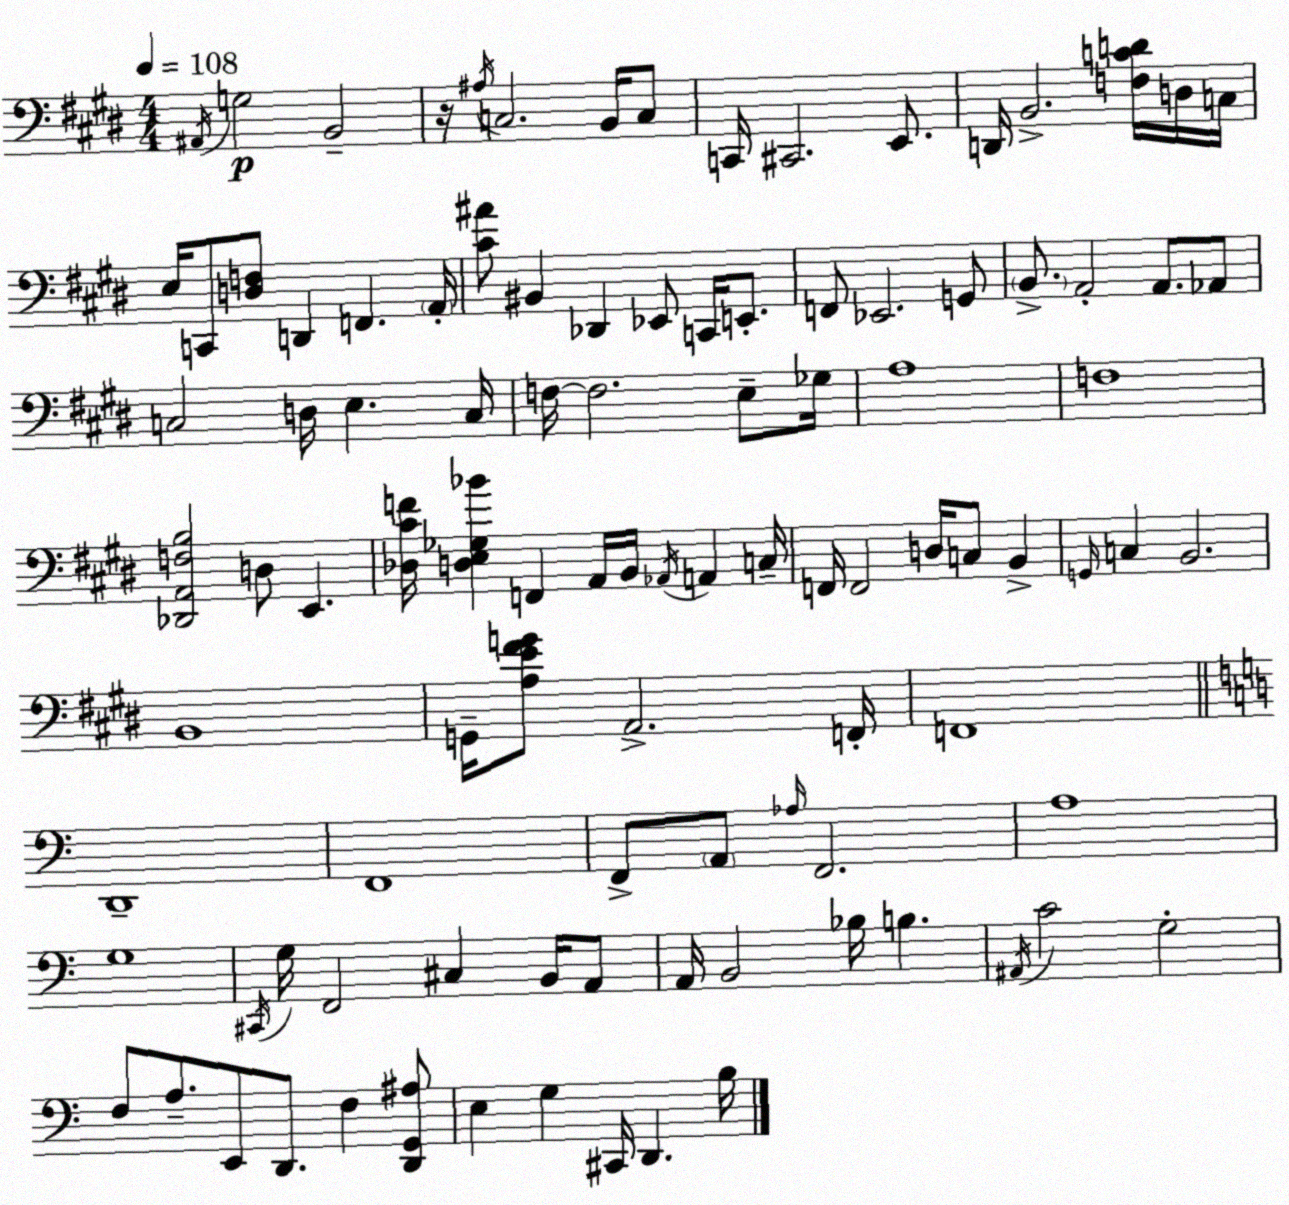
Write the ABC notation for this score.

X:1
T:
M:4/4
L:1/8
Q:1/4=108
K:E clef=bass
{/^A,,/2} !p!=G,4 !tenuto!B,,4 | z/2 {/^A,/2} =C,6 B,,/2 =C, | =C,,/2 ^C,,6 E,,3/2 | =D,,/2 !accent!B,,6 [=F,=C=D]/2 =D,/2 =C,/2 |
E,/2 =C,, [=D,=F,] =D,,2 =F,,3 .A,,/2 | [C^A] ^B,,2 _D,,2 _E,, =C,,/2 .=E,,3/2 | =F,, _E,,6 =G,, | !accent!B,,3/2 .A,,4 A,,3/2 _A,, |
=C,4 =D,/2 E,3 =C,/2 | =F,/2- =F,6 !tenuto!E, _G,/2 | A,8 | =F,8 |
[_D,,A,,=F,B,]4 =D, E,,3 | [_D,C=F]/2 [=D,E,_G,_B]2 =F,,2 A,,/2 =B,,/2 {/_A,,/2} =A,,2 !tenuto!=C,/2 | =F,,/2 =F,,4 =D,/2 =C, !accent!B,,2 | {=G,,/2} =C,2 B,,6 |
B,,8 | !tenuto!=G,,/2 [A,EF=G] !accent!A,,6 .=F,,/2 | =F,,8 ||
K:C clef=bass
!tenuto!D,,8 | F,,8 | !accent!F,, A,, {_A,/2} F,,6 | A,8 |
G,8 | {/^C,,/2} G,/2 F,,4 ^C,2 B,,/2 A,, | A,,/2 B,,4 _B,/2 =B,3 | {/^A,,/2} C4 .G,4 |
F, !tenuto!A,3/2 E,, D,,3/2 F,2 [D,,G,,^A,] | E,2 G,2 ^C,,/2 D,,3 B,/2 |]